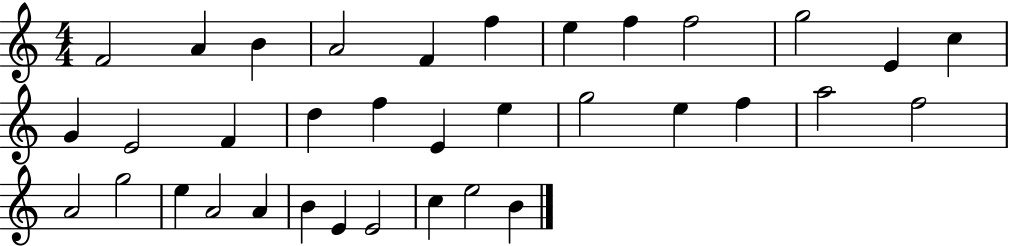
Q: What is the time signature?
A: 4/4